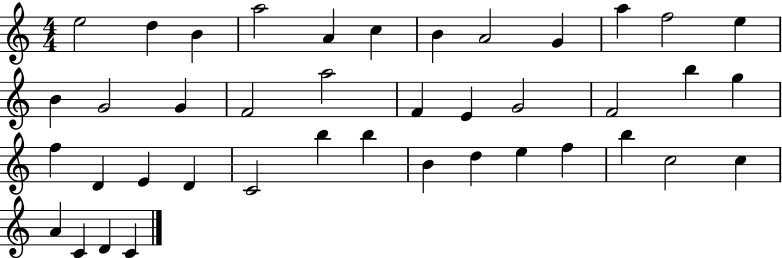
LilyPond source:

{
  \clef treble
  \numericTimeSignature
  \time 4/4
  \key c \major
  e''2 d''4 b'4 | a''2 a'4 c''4 | b'4 a'2 g'4 | a''4 f''2 e''4 | \break b'4 g'2 g'4 | f'2 a''2 | f'4 e'4 g'2 | f'2 b''4 g''4 | \break f''4 d'4 e'4 d'4 | c'2 b''4 b''4 | b'4 d''4 e''4 f''4 | b''4 c''2 c''4 | \break a'4 c'4 d'4 c'4 | \bar "|."
}